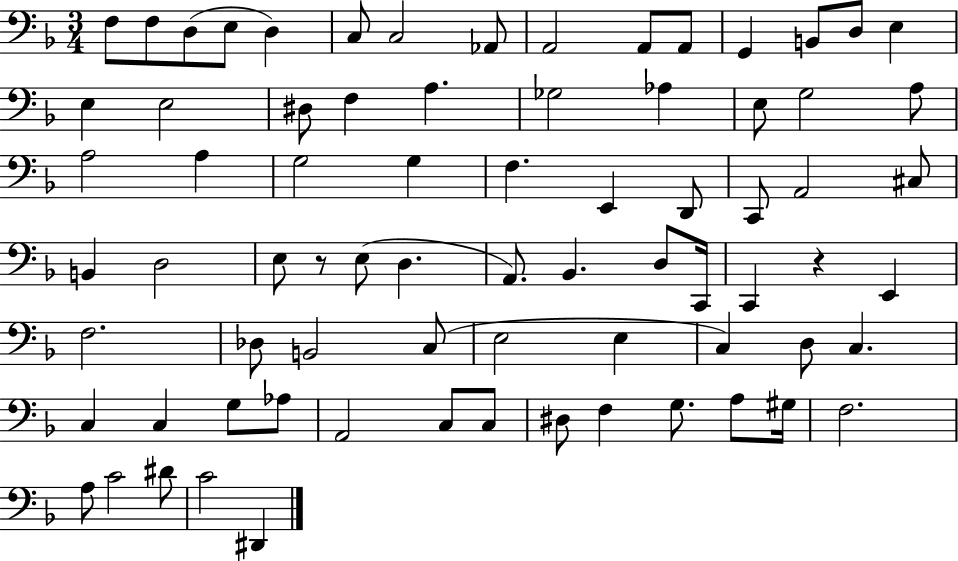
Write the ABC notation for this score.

X:1
T:
M:3/4
L:1/8
K:F clef=bass
F, F, (D, E, D,2) | C, C,4 _A,, | A,,4 A,, A,, | G,,2 =B,, D, E,2 |
E,2 E,4 | ^D, F,2 A,3 | _G,4 _A,2 | E, G,4 A, |
A,4 A,2 | G,4 G,2 | F,3 E,,2 D,, | C,, A,,4 ^C, |
=B,,2 D,4 | E, z (E, D,3 | A,,3/2) B,,3 D, C,,/2 | C,,2 z2 E,,2 |
F,6 | _D, =B,,4 (C, | E,4 E,2 | C,2) D, C,3 |
C,2 C,2 G, _A, | A,,4 C, C, | ^D, F,2 G,3/2 A, ^G,/2 | F,6 |
A, C4 ^D | C4 ^D,,2 |]